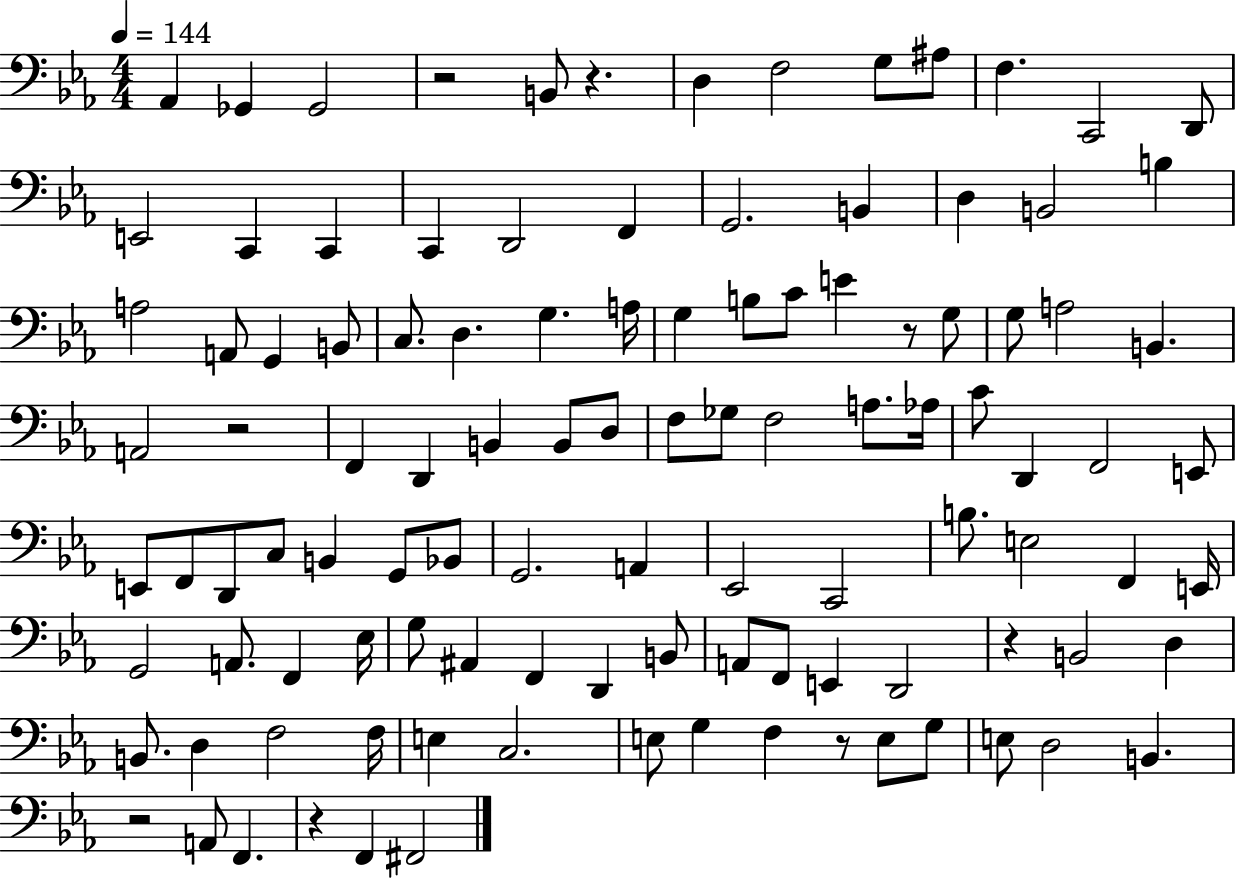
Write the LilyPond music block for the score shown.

{
  \clef bass
  \numericTimeSignature
  \time 4/4
  \key ees \major
  \tempo 4 = 144
  aes,4 ges,4 ges,2 | r2 b,8 r4. | d4 f2 g8 ais8 | f4. c,2 d,8 | \break e,2 c,4 c,4 | c,4 d,2 f,4 | g,2. b,4 | d4 b,2 b4 | \break a2 a,8 g,4 b,8 | c8. d4. g4. a16 | g4 b8 c'8 e'4 r8 g8 | g8 a2 b,4. | \break a,2 r2 | f,4 d,4 b,4 b,8 d8 | f8 ges8 f2 a8. aes16 | c'8 d,4 f,2 e,8 | \break e,8 f,8 d,8 c8 b,4 g,8 bes,8 | g,2. a,4 | ees,2 c,2 | b8. e2 f,4 e,16 | \break g,2 a,8. f,4 ees16 | g8 ais,4 f,4 d,4 b,8 | a,8 f,8 e,4 d,2 | r4 b,2 d4 | \break b,8. d4 f2 f16 | e4 c2. | e8 g4 f4 r8 e8 g8 | e8 d2 b,4. | \break r2 a,8 f,4. | r4 f,4 fis,2 | \bar "|."
}